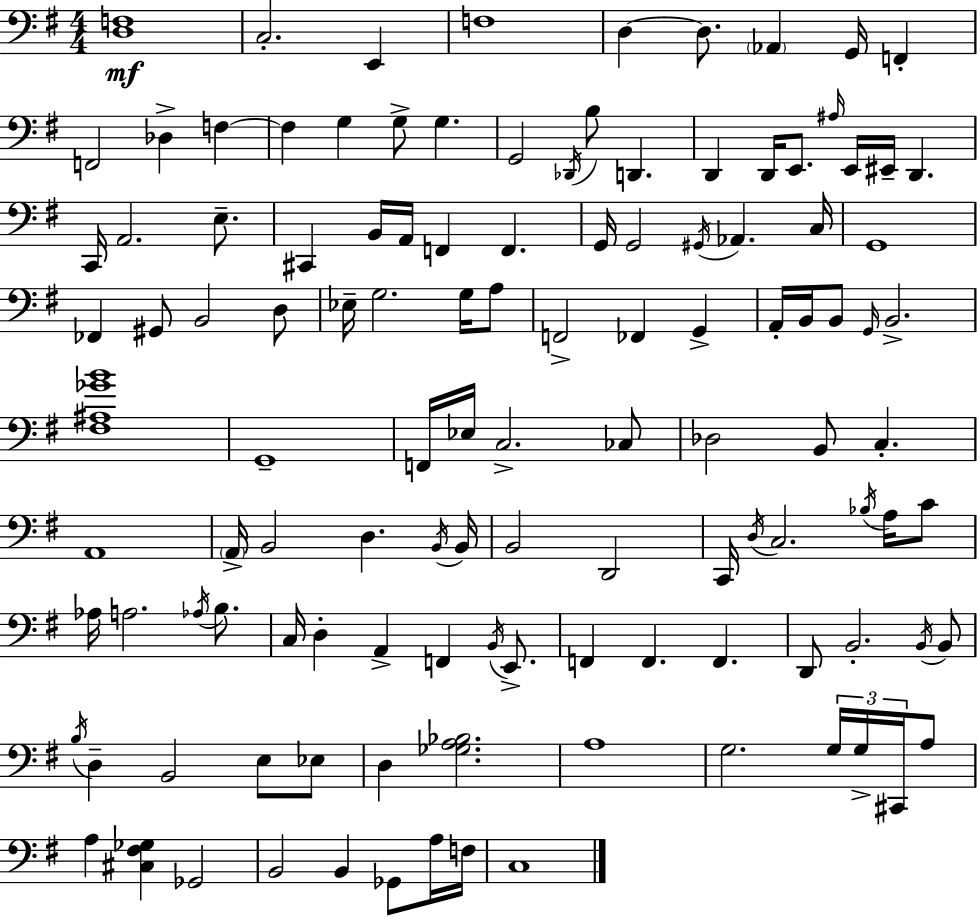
X:1
T:
M:4/4
L:1/8
K:G clef=bass
!mf![D,=F,]8 | .C,6 E,,2 | =F,8 | D,2- D,3/2 _A,,2 G,,/2 .=F,,2 |
=F,,4 !accent!_D,2 =F,2- | =F,2 G,2 !accent!G, G,3 | G,,4 {/_D,,/2} B, =D,,3 | D,,2 D,,/2 E,,3/2 {^A,/2} E,,/2 !tenuto!^E,,/2 D,,3 |
C,,/2 A,,6 !tenuto!E,3/2 | ^C,,2 B,,/2 A,,/2 =F,,2 =F,,3 | G,,/2 G,,4 {/^G,,/2} _A,,3 C,/2 | G,,8 |
_F,,2 ^G,, B,,4 D, | !tenuto!_E,/2 G,6 G,/2 A, | !accent!=F,,4 _F,,2 !accent!G,,2 | .A,,/2 B,,/2 B,, {G,,/2} !accent!B,,6 |
[F,^A,_GB]8 | !tenuto!G,,8 | =F,,/2 _E,/2 !accent!C,6 _C, | _D,4 B,, .C,3 |
A,,8 | !accent!A,,/2 B,,4 D,3 {/B,,/2} B,,/2 | B,,4 D,,4 | C,,/2 {/D,/2} C,6 {/_B,/2} A,/2 C |
_A,/2 =A,6 {/_A,/2} B,3/2 | C,/2 .D,2 !accent!A,,2 =F,,2 {/B,,/2} !accent!E,,3/2 | =F,,2 =F,,3 =F,,3 | D,, .B,,6 {/B,,/2} B,, |
{/B,/2} !tenuto!D,2 B,,4 E, _E, | D,2 [_G,A,_B,]6 | A,8 | G,6 (3G,/2 !accent!G,/2 ^C,,/2 A, |
A,2 [^C,F,_G,]2 _G,,4 | B,,4 B,,2 _G,, A,/2 =F,/2 | C,8 |]